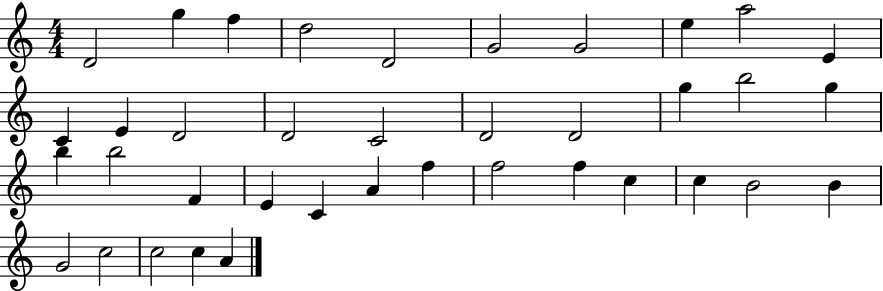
D4/h G5/q F5/q D5/h D4/h G4/h G4/h E5/q A5/h E4/q C4/q E4/q D4/h D4/h C4/h D4/h D4/h G5/q B5/h G5/q B5/q B5/h F4/q E4/q C4/q A4/q F5/q F5/h F5/q C5/q C5/q B4/h B4/q G4/h C5/h C5/h C5/q A4/q